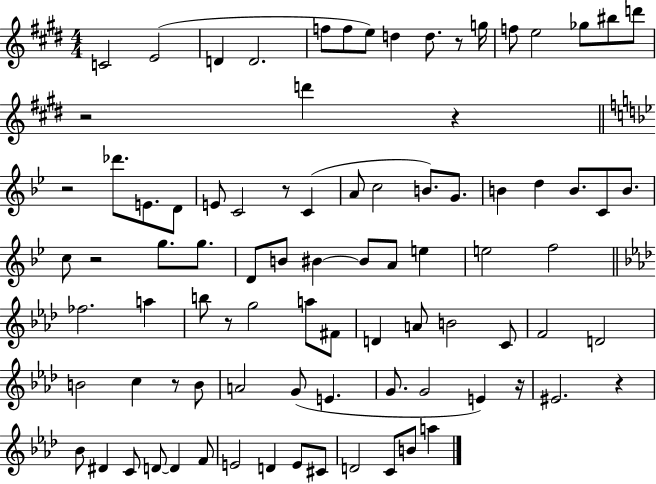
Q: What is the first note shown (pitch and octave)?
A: C4